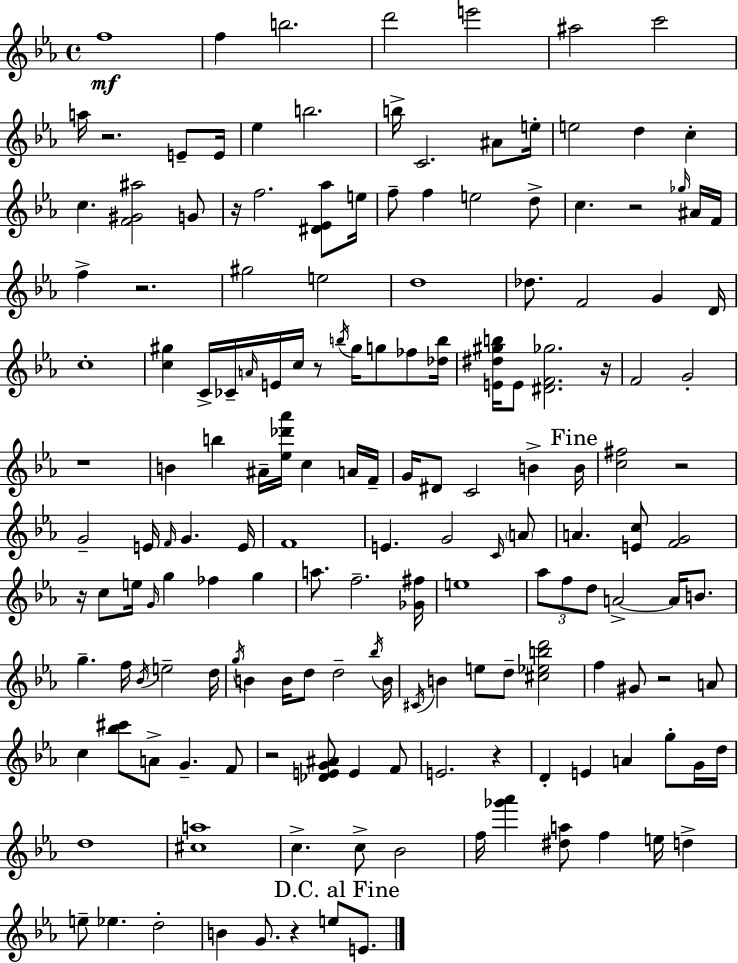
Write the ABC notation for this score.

X:1
T:
M:C
L:1/8
K:Eb
!mf!f8 | f2 =b6 | d'4 =e'4 | ^a4 c'4 |
=a/2 z6 !tenuto!=E =E/2 | e2 =b6 | !accent!=b/2 C6 ^A .=e/2 | =e4 d2 .c2 |
c3 [F^G^a]4 =G | z/2 f6 [^DEa] =e/2 | !tenuto!f f2 =e4 !accent!d | c3 z4 {_g/2} ^A/2 F/2 |
!accent!f2 z6 | ^g4 =e4 | d8 | _d3/2 F4 G2 =D/2 |
.c8 | [c^g]2 !accent!C/2 !tenuto!_C/2 {=A/2} =E/2 =c/2 z {/=b/2} ^g/2 =g _f [_d=b]/2 | [=E^d^g=b]/2 =E [^DF_g]6 z/2 | F4 .G4 |
z8 | =B2 =b2 !tenuto!^A/2 [e_d'_a']/2 c2 =A/2 !tenuto!F/2 | G/2 ^D C4 !accent!=B2 =B/2 "^Fine"| [c^f]4 z4 |
!tenuto!G4 =E/2 {F/2} G3 =E/2 | F8 | =E3 G4 {C/2} =A | =A3 [=Ec] [FG]4 |
z/2 c =e/2 {G/2} g2 _f2 g2 | =a3/2 !tenuto!f6 [_G^f]/2 | =e8 | (3a f d !accent!=A4- =A/2 =B3/2 |
!tenuto!g3 f/2 {/B/2} !tenuto!=e4 d/2 | {/g/2} =B2 =B/2 d !tenuto!d4 {/_b/2} =B/2 | {/^C/2} =B2 =e !tenuto!d [^c_e=bd']4 | f2 ^G z4 =A |
c2 [b^c'] !accent!=A !tenuto!G3 F | z4 [_D=EG^A] =E2 F | =E6 z2 | .D2 =E2 =A2 .g G/2 d/2 |
d8 | [^c=a]8 | !accent!c3 !accent!c B4 | f/2 [_g'a']2 [^d=a] f2 =e/2 !accent!=d2 |
!tenuto!=e _e3 .d4 | =B2 G3/2 z2 =e =E3/2 "^D.C. al Fine"|]